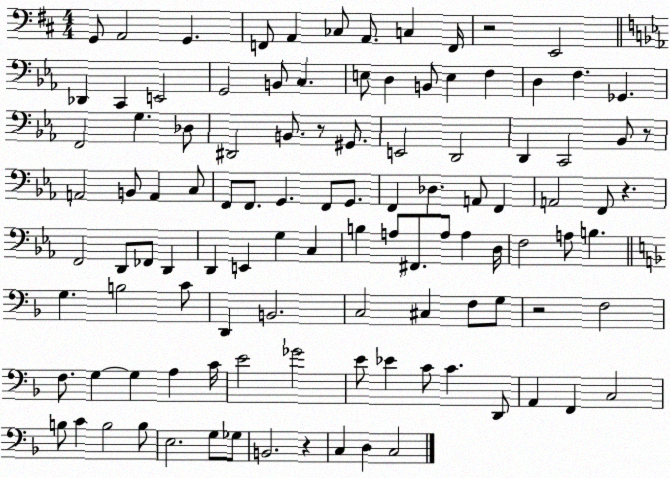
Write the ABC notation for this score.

X:1
T:
M:4/4
L:1/8
K:D clef=bass
G,, A,,4 G,,3 | =F,, A,,2 _C, A,,3/2 =C,2 =F,,/2 | z4 E,,4 ||
K:Cm clef=bass
_D,,2 C,,2 =E,,4 | G,,4 =B,, C,3 | =E, D,2 =B,, =E,2 F,2 | D,2 F,3 _G,,3 |
F,,4 G,3 _D, | ^D,,4 =B,,3/2 z ^G,,3/2 | =E,,4 D,,4 | D,,2 C,,4 B,, z |
=A,,4 =B,, =A,,2 C, | F,, F,,3/2 G,,3 F,, G,,3/2 | F,,2 _D,3 =A,, F,,2 | =A,,4 F,, z3 |
F,,4 D,, _F,, D,,2 | D,,2 =E,,2 G,2 C,2 | =B,2 =A, ^F,,3/2 =A, =A,2 D,/2 | F,4 =A, =B,3 ||
K:Dm clef=bass
G,3 =B,4 C | D,,2 =B,,6 | C,4 ^C,2 F, G, | z4 F,4 |
F,3/2 G,2- G,2 A,2 C/2 | E4 _G4 | E _E2 C C3 D,, | A,,2 F,,2 C,4 |
=B, C2 =B,4 =B, | E,6 G, _G, | =B,,6 z2 | C,2 D,2 C,4 |]